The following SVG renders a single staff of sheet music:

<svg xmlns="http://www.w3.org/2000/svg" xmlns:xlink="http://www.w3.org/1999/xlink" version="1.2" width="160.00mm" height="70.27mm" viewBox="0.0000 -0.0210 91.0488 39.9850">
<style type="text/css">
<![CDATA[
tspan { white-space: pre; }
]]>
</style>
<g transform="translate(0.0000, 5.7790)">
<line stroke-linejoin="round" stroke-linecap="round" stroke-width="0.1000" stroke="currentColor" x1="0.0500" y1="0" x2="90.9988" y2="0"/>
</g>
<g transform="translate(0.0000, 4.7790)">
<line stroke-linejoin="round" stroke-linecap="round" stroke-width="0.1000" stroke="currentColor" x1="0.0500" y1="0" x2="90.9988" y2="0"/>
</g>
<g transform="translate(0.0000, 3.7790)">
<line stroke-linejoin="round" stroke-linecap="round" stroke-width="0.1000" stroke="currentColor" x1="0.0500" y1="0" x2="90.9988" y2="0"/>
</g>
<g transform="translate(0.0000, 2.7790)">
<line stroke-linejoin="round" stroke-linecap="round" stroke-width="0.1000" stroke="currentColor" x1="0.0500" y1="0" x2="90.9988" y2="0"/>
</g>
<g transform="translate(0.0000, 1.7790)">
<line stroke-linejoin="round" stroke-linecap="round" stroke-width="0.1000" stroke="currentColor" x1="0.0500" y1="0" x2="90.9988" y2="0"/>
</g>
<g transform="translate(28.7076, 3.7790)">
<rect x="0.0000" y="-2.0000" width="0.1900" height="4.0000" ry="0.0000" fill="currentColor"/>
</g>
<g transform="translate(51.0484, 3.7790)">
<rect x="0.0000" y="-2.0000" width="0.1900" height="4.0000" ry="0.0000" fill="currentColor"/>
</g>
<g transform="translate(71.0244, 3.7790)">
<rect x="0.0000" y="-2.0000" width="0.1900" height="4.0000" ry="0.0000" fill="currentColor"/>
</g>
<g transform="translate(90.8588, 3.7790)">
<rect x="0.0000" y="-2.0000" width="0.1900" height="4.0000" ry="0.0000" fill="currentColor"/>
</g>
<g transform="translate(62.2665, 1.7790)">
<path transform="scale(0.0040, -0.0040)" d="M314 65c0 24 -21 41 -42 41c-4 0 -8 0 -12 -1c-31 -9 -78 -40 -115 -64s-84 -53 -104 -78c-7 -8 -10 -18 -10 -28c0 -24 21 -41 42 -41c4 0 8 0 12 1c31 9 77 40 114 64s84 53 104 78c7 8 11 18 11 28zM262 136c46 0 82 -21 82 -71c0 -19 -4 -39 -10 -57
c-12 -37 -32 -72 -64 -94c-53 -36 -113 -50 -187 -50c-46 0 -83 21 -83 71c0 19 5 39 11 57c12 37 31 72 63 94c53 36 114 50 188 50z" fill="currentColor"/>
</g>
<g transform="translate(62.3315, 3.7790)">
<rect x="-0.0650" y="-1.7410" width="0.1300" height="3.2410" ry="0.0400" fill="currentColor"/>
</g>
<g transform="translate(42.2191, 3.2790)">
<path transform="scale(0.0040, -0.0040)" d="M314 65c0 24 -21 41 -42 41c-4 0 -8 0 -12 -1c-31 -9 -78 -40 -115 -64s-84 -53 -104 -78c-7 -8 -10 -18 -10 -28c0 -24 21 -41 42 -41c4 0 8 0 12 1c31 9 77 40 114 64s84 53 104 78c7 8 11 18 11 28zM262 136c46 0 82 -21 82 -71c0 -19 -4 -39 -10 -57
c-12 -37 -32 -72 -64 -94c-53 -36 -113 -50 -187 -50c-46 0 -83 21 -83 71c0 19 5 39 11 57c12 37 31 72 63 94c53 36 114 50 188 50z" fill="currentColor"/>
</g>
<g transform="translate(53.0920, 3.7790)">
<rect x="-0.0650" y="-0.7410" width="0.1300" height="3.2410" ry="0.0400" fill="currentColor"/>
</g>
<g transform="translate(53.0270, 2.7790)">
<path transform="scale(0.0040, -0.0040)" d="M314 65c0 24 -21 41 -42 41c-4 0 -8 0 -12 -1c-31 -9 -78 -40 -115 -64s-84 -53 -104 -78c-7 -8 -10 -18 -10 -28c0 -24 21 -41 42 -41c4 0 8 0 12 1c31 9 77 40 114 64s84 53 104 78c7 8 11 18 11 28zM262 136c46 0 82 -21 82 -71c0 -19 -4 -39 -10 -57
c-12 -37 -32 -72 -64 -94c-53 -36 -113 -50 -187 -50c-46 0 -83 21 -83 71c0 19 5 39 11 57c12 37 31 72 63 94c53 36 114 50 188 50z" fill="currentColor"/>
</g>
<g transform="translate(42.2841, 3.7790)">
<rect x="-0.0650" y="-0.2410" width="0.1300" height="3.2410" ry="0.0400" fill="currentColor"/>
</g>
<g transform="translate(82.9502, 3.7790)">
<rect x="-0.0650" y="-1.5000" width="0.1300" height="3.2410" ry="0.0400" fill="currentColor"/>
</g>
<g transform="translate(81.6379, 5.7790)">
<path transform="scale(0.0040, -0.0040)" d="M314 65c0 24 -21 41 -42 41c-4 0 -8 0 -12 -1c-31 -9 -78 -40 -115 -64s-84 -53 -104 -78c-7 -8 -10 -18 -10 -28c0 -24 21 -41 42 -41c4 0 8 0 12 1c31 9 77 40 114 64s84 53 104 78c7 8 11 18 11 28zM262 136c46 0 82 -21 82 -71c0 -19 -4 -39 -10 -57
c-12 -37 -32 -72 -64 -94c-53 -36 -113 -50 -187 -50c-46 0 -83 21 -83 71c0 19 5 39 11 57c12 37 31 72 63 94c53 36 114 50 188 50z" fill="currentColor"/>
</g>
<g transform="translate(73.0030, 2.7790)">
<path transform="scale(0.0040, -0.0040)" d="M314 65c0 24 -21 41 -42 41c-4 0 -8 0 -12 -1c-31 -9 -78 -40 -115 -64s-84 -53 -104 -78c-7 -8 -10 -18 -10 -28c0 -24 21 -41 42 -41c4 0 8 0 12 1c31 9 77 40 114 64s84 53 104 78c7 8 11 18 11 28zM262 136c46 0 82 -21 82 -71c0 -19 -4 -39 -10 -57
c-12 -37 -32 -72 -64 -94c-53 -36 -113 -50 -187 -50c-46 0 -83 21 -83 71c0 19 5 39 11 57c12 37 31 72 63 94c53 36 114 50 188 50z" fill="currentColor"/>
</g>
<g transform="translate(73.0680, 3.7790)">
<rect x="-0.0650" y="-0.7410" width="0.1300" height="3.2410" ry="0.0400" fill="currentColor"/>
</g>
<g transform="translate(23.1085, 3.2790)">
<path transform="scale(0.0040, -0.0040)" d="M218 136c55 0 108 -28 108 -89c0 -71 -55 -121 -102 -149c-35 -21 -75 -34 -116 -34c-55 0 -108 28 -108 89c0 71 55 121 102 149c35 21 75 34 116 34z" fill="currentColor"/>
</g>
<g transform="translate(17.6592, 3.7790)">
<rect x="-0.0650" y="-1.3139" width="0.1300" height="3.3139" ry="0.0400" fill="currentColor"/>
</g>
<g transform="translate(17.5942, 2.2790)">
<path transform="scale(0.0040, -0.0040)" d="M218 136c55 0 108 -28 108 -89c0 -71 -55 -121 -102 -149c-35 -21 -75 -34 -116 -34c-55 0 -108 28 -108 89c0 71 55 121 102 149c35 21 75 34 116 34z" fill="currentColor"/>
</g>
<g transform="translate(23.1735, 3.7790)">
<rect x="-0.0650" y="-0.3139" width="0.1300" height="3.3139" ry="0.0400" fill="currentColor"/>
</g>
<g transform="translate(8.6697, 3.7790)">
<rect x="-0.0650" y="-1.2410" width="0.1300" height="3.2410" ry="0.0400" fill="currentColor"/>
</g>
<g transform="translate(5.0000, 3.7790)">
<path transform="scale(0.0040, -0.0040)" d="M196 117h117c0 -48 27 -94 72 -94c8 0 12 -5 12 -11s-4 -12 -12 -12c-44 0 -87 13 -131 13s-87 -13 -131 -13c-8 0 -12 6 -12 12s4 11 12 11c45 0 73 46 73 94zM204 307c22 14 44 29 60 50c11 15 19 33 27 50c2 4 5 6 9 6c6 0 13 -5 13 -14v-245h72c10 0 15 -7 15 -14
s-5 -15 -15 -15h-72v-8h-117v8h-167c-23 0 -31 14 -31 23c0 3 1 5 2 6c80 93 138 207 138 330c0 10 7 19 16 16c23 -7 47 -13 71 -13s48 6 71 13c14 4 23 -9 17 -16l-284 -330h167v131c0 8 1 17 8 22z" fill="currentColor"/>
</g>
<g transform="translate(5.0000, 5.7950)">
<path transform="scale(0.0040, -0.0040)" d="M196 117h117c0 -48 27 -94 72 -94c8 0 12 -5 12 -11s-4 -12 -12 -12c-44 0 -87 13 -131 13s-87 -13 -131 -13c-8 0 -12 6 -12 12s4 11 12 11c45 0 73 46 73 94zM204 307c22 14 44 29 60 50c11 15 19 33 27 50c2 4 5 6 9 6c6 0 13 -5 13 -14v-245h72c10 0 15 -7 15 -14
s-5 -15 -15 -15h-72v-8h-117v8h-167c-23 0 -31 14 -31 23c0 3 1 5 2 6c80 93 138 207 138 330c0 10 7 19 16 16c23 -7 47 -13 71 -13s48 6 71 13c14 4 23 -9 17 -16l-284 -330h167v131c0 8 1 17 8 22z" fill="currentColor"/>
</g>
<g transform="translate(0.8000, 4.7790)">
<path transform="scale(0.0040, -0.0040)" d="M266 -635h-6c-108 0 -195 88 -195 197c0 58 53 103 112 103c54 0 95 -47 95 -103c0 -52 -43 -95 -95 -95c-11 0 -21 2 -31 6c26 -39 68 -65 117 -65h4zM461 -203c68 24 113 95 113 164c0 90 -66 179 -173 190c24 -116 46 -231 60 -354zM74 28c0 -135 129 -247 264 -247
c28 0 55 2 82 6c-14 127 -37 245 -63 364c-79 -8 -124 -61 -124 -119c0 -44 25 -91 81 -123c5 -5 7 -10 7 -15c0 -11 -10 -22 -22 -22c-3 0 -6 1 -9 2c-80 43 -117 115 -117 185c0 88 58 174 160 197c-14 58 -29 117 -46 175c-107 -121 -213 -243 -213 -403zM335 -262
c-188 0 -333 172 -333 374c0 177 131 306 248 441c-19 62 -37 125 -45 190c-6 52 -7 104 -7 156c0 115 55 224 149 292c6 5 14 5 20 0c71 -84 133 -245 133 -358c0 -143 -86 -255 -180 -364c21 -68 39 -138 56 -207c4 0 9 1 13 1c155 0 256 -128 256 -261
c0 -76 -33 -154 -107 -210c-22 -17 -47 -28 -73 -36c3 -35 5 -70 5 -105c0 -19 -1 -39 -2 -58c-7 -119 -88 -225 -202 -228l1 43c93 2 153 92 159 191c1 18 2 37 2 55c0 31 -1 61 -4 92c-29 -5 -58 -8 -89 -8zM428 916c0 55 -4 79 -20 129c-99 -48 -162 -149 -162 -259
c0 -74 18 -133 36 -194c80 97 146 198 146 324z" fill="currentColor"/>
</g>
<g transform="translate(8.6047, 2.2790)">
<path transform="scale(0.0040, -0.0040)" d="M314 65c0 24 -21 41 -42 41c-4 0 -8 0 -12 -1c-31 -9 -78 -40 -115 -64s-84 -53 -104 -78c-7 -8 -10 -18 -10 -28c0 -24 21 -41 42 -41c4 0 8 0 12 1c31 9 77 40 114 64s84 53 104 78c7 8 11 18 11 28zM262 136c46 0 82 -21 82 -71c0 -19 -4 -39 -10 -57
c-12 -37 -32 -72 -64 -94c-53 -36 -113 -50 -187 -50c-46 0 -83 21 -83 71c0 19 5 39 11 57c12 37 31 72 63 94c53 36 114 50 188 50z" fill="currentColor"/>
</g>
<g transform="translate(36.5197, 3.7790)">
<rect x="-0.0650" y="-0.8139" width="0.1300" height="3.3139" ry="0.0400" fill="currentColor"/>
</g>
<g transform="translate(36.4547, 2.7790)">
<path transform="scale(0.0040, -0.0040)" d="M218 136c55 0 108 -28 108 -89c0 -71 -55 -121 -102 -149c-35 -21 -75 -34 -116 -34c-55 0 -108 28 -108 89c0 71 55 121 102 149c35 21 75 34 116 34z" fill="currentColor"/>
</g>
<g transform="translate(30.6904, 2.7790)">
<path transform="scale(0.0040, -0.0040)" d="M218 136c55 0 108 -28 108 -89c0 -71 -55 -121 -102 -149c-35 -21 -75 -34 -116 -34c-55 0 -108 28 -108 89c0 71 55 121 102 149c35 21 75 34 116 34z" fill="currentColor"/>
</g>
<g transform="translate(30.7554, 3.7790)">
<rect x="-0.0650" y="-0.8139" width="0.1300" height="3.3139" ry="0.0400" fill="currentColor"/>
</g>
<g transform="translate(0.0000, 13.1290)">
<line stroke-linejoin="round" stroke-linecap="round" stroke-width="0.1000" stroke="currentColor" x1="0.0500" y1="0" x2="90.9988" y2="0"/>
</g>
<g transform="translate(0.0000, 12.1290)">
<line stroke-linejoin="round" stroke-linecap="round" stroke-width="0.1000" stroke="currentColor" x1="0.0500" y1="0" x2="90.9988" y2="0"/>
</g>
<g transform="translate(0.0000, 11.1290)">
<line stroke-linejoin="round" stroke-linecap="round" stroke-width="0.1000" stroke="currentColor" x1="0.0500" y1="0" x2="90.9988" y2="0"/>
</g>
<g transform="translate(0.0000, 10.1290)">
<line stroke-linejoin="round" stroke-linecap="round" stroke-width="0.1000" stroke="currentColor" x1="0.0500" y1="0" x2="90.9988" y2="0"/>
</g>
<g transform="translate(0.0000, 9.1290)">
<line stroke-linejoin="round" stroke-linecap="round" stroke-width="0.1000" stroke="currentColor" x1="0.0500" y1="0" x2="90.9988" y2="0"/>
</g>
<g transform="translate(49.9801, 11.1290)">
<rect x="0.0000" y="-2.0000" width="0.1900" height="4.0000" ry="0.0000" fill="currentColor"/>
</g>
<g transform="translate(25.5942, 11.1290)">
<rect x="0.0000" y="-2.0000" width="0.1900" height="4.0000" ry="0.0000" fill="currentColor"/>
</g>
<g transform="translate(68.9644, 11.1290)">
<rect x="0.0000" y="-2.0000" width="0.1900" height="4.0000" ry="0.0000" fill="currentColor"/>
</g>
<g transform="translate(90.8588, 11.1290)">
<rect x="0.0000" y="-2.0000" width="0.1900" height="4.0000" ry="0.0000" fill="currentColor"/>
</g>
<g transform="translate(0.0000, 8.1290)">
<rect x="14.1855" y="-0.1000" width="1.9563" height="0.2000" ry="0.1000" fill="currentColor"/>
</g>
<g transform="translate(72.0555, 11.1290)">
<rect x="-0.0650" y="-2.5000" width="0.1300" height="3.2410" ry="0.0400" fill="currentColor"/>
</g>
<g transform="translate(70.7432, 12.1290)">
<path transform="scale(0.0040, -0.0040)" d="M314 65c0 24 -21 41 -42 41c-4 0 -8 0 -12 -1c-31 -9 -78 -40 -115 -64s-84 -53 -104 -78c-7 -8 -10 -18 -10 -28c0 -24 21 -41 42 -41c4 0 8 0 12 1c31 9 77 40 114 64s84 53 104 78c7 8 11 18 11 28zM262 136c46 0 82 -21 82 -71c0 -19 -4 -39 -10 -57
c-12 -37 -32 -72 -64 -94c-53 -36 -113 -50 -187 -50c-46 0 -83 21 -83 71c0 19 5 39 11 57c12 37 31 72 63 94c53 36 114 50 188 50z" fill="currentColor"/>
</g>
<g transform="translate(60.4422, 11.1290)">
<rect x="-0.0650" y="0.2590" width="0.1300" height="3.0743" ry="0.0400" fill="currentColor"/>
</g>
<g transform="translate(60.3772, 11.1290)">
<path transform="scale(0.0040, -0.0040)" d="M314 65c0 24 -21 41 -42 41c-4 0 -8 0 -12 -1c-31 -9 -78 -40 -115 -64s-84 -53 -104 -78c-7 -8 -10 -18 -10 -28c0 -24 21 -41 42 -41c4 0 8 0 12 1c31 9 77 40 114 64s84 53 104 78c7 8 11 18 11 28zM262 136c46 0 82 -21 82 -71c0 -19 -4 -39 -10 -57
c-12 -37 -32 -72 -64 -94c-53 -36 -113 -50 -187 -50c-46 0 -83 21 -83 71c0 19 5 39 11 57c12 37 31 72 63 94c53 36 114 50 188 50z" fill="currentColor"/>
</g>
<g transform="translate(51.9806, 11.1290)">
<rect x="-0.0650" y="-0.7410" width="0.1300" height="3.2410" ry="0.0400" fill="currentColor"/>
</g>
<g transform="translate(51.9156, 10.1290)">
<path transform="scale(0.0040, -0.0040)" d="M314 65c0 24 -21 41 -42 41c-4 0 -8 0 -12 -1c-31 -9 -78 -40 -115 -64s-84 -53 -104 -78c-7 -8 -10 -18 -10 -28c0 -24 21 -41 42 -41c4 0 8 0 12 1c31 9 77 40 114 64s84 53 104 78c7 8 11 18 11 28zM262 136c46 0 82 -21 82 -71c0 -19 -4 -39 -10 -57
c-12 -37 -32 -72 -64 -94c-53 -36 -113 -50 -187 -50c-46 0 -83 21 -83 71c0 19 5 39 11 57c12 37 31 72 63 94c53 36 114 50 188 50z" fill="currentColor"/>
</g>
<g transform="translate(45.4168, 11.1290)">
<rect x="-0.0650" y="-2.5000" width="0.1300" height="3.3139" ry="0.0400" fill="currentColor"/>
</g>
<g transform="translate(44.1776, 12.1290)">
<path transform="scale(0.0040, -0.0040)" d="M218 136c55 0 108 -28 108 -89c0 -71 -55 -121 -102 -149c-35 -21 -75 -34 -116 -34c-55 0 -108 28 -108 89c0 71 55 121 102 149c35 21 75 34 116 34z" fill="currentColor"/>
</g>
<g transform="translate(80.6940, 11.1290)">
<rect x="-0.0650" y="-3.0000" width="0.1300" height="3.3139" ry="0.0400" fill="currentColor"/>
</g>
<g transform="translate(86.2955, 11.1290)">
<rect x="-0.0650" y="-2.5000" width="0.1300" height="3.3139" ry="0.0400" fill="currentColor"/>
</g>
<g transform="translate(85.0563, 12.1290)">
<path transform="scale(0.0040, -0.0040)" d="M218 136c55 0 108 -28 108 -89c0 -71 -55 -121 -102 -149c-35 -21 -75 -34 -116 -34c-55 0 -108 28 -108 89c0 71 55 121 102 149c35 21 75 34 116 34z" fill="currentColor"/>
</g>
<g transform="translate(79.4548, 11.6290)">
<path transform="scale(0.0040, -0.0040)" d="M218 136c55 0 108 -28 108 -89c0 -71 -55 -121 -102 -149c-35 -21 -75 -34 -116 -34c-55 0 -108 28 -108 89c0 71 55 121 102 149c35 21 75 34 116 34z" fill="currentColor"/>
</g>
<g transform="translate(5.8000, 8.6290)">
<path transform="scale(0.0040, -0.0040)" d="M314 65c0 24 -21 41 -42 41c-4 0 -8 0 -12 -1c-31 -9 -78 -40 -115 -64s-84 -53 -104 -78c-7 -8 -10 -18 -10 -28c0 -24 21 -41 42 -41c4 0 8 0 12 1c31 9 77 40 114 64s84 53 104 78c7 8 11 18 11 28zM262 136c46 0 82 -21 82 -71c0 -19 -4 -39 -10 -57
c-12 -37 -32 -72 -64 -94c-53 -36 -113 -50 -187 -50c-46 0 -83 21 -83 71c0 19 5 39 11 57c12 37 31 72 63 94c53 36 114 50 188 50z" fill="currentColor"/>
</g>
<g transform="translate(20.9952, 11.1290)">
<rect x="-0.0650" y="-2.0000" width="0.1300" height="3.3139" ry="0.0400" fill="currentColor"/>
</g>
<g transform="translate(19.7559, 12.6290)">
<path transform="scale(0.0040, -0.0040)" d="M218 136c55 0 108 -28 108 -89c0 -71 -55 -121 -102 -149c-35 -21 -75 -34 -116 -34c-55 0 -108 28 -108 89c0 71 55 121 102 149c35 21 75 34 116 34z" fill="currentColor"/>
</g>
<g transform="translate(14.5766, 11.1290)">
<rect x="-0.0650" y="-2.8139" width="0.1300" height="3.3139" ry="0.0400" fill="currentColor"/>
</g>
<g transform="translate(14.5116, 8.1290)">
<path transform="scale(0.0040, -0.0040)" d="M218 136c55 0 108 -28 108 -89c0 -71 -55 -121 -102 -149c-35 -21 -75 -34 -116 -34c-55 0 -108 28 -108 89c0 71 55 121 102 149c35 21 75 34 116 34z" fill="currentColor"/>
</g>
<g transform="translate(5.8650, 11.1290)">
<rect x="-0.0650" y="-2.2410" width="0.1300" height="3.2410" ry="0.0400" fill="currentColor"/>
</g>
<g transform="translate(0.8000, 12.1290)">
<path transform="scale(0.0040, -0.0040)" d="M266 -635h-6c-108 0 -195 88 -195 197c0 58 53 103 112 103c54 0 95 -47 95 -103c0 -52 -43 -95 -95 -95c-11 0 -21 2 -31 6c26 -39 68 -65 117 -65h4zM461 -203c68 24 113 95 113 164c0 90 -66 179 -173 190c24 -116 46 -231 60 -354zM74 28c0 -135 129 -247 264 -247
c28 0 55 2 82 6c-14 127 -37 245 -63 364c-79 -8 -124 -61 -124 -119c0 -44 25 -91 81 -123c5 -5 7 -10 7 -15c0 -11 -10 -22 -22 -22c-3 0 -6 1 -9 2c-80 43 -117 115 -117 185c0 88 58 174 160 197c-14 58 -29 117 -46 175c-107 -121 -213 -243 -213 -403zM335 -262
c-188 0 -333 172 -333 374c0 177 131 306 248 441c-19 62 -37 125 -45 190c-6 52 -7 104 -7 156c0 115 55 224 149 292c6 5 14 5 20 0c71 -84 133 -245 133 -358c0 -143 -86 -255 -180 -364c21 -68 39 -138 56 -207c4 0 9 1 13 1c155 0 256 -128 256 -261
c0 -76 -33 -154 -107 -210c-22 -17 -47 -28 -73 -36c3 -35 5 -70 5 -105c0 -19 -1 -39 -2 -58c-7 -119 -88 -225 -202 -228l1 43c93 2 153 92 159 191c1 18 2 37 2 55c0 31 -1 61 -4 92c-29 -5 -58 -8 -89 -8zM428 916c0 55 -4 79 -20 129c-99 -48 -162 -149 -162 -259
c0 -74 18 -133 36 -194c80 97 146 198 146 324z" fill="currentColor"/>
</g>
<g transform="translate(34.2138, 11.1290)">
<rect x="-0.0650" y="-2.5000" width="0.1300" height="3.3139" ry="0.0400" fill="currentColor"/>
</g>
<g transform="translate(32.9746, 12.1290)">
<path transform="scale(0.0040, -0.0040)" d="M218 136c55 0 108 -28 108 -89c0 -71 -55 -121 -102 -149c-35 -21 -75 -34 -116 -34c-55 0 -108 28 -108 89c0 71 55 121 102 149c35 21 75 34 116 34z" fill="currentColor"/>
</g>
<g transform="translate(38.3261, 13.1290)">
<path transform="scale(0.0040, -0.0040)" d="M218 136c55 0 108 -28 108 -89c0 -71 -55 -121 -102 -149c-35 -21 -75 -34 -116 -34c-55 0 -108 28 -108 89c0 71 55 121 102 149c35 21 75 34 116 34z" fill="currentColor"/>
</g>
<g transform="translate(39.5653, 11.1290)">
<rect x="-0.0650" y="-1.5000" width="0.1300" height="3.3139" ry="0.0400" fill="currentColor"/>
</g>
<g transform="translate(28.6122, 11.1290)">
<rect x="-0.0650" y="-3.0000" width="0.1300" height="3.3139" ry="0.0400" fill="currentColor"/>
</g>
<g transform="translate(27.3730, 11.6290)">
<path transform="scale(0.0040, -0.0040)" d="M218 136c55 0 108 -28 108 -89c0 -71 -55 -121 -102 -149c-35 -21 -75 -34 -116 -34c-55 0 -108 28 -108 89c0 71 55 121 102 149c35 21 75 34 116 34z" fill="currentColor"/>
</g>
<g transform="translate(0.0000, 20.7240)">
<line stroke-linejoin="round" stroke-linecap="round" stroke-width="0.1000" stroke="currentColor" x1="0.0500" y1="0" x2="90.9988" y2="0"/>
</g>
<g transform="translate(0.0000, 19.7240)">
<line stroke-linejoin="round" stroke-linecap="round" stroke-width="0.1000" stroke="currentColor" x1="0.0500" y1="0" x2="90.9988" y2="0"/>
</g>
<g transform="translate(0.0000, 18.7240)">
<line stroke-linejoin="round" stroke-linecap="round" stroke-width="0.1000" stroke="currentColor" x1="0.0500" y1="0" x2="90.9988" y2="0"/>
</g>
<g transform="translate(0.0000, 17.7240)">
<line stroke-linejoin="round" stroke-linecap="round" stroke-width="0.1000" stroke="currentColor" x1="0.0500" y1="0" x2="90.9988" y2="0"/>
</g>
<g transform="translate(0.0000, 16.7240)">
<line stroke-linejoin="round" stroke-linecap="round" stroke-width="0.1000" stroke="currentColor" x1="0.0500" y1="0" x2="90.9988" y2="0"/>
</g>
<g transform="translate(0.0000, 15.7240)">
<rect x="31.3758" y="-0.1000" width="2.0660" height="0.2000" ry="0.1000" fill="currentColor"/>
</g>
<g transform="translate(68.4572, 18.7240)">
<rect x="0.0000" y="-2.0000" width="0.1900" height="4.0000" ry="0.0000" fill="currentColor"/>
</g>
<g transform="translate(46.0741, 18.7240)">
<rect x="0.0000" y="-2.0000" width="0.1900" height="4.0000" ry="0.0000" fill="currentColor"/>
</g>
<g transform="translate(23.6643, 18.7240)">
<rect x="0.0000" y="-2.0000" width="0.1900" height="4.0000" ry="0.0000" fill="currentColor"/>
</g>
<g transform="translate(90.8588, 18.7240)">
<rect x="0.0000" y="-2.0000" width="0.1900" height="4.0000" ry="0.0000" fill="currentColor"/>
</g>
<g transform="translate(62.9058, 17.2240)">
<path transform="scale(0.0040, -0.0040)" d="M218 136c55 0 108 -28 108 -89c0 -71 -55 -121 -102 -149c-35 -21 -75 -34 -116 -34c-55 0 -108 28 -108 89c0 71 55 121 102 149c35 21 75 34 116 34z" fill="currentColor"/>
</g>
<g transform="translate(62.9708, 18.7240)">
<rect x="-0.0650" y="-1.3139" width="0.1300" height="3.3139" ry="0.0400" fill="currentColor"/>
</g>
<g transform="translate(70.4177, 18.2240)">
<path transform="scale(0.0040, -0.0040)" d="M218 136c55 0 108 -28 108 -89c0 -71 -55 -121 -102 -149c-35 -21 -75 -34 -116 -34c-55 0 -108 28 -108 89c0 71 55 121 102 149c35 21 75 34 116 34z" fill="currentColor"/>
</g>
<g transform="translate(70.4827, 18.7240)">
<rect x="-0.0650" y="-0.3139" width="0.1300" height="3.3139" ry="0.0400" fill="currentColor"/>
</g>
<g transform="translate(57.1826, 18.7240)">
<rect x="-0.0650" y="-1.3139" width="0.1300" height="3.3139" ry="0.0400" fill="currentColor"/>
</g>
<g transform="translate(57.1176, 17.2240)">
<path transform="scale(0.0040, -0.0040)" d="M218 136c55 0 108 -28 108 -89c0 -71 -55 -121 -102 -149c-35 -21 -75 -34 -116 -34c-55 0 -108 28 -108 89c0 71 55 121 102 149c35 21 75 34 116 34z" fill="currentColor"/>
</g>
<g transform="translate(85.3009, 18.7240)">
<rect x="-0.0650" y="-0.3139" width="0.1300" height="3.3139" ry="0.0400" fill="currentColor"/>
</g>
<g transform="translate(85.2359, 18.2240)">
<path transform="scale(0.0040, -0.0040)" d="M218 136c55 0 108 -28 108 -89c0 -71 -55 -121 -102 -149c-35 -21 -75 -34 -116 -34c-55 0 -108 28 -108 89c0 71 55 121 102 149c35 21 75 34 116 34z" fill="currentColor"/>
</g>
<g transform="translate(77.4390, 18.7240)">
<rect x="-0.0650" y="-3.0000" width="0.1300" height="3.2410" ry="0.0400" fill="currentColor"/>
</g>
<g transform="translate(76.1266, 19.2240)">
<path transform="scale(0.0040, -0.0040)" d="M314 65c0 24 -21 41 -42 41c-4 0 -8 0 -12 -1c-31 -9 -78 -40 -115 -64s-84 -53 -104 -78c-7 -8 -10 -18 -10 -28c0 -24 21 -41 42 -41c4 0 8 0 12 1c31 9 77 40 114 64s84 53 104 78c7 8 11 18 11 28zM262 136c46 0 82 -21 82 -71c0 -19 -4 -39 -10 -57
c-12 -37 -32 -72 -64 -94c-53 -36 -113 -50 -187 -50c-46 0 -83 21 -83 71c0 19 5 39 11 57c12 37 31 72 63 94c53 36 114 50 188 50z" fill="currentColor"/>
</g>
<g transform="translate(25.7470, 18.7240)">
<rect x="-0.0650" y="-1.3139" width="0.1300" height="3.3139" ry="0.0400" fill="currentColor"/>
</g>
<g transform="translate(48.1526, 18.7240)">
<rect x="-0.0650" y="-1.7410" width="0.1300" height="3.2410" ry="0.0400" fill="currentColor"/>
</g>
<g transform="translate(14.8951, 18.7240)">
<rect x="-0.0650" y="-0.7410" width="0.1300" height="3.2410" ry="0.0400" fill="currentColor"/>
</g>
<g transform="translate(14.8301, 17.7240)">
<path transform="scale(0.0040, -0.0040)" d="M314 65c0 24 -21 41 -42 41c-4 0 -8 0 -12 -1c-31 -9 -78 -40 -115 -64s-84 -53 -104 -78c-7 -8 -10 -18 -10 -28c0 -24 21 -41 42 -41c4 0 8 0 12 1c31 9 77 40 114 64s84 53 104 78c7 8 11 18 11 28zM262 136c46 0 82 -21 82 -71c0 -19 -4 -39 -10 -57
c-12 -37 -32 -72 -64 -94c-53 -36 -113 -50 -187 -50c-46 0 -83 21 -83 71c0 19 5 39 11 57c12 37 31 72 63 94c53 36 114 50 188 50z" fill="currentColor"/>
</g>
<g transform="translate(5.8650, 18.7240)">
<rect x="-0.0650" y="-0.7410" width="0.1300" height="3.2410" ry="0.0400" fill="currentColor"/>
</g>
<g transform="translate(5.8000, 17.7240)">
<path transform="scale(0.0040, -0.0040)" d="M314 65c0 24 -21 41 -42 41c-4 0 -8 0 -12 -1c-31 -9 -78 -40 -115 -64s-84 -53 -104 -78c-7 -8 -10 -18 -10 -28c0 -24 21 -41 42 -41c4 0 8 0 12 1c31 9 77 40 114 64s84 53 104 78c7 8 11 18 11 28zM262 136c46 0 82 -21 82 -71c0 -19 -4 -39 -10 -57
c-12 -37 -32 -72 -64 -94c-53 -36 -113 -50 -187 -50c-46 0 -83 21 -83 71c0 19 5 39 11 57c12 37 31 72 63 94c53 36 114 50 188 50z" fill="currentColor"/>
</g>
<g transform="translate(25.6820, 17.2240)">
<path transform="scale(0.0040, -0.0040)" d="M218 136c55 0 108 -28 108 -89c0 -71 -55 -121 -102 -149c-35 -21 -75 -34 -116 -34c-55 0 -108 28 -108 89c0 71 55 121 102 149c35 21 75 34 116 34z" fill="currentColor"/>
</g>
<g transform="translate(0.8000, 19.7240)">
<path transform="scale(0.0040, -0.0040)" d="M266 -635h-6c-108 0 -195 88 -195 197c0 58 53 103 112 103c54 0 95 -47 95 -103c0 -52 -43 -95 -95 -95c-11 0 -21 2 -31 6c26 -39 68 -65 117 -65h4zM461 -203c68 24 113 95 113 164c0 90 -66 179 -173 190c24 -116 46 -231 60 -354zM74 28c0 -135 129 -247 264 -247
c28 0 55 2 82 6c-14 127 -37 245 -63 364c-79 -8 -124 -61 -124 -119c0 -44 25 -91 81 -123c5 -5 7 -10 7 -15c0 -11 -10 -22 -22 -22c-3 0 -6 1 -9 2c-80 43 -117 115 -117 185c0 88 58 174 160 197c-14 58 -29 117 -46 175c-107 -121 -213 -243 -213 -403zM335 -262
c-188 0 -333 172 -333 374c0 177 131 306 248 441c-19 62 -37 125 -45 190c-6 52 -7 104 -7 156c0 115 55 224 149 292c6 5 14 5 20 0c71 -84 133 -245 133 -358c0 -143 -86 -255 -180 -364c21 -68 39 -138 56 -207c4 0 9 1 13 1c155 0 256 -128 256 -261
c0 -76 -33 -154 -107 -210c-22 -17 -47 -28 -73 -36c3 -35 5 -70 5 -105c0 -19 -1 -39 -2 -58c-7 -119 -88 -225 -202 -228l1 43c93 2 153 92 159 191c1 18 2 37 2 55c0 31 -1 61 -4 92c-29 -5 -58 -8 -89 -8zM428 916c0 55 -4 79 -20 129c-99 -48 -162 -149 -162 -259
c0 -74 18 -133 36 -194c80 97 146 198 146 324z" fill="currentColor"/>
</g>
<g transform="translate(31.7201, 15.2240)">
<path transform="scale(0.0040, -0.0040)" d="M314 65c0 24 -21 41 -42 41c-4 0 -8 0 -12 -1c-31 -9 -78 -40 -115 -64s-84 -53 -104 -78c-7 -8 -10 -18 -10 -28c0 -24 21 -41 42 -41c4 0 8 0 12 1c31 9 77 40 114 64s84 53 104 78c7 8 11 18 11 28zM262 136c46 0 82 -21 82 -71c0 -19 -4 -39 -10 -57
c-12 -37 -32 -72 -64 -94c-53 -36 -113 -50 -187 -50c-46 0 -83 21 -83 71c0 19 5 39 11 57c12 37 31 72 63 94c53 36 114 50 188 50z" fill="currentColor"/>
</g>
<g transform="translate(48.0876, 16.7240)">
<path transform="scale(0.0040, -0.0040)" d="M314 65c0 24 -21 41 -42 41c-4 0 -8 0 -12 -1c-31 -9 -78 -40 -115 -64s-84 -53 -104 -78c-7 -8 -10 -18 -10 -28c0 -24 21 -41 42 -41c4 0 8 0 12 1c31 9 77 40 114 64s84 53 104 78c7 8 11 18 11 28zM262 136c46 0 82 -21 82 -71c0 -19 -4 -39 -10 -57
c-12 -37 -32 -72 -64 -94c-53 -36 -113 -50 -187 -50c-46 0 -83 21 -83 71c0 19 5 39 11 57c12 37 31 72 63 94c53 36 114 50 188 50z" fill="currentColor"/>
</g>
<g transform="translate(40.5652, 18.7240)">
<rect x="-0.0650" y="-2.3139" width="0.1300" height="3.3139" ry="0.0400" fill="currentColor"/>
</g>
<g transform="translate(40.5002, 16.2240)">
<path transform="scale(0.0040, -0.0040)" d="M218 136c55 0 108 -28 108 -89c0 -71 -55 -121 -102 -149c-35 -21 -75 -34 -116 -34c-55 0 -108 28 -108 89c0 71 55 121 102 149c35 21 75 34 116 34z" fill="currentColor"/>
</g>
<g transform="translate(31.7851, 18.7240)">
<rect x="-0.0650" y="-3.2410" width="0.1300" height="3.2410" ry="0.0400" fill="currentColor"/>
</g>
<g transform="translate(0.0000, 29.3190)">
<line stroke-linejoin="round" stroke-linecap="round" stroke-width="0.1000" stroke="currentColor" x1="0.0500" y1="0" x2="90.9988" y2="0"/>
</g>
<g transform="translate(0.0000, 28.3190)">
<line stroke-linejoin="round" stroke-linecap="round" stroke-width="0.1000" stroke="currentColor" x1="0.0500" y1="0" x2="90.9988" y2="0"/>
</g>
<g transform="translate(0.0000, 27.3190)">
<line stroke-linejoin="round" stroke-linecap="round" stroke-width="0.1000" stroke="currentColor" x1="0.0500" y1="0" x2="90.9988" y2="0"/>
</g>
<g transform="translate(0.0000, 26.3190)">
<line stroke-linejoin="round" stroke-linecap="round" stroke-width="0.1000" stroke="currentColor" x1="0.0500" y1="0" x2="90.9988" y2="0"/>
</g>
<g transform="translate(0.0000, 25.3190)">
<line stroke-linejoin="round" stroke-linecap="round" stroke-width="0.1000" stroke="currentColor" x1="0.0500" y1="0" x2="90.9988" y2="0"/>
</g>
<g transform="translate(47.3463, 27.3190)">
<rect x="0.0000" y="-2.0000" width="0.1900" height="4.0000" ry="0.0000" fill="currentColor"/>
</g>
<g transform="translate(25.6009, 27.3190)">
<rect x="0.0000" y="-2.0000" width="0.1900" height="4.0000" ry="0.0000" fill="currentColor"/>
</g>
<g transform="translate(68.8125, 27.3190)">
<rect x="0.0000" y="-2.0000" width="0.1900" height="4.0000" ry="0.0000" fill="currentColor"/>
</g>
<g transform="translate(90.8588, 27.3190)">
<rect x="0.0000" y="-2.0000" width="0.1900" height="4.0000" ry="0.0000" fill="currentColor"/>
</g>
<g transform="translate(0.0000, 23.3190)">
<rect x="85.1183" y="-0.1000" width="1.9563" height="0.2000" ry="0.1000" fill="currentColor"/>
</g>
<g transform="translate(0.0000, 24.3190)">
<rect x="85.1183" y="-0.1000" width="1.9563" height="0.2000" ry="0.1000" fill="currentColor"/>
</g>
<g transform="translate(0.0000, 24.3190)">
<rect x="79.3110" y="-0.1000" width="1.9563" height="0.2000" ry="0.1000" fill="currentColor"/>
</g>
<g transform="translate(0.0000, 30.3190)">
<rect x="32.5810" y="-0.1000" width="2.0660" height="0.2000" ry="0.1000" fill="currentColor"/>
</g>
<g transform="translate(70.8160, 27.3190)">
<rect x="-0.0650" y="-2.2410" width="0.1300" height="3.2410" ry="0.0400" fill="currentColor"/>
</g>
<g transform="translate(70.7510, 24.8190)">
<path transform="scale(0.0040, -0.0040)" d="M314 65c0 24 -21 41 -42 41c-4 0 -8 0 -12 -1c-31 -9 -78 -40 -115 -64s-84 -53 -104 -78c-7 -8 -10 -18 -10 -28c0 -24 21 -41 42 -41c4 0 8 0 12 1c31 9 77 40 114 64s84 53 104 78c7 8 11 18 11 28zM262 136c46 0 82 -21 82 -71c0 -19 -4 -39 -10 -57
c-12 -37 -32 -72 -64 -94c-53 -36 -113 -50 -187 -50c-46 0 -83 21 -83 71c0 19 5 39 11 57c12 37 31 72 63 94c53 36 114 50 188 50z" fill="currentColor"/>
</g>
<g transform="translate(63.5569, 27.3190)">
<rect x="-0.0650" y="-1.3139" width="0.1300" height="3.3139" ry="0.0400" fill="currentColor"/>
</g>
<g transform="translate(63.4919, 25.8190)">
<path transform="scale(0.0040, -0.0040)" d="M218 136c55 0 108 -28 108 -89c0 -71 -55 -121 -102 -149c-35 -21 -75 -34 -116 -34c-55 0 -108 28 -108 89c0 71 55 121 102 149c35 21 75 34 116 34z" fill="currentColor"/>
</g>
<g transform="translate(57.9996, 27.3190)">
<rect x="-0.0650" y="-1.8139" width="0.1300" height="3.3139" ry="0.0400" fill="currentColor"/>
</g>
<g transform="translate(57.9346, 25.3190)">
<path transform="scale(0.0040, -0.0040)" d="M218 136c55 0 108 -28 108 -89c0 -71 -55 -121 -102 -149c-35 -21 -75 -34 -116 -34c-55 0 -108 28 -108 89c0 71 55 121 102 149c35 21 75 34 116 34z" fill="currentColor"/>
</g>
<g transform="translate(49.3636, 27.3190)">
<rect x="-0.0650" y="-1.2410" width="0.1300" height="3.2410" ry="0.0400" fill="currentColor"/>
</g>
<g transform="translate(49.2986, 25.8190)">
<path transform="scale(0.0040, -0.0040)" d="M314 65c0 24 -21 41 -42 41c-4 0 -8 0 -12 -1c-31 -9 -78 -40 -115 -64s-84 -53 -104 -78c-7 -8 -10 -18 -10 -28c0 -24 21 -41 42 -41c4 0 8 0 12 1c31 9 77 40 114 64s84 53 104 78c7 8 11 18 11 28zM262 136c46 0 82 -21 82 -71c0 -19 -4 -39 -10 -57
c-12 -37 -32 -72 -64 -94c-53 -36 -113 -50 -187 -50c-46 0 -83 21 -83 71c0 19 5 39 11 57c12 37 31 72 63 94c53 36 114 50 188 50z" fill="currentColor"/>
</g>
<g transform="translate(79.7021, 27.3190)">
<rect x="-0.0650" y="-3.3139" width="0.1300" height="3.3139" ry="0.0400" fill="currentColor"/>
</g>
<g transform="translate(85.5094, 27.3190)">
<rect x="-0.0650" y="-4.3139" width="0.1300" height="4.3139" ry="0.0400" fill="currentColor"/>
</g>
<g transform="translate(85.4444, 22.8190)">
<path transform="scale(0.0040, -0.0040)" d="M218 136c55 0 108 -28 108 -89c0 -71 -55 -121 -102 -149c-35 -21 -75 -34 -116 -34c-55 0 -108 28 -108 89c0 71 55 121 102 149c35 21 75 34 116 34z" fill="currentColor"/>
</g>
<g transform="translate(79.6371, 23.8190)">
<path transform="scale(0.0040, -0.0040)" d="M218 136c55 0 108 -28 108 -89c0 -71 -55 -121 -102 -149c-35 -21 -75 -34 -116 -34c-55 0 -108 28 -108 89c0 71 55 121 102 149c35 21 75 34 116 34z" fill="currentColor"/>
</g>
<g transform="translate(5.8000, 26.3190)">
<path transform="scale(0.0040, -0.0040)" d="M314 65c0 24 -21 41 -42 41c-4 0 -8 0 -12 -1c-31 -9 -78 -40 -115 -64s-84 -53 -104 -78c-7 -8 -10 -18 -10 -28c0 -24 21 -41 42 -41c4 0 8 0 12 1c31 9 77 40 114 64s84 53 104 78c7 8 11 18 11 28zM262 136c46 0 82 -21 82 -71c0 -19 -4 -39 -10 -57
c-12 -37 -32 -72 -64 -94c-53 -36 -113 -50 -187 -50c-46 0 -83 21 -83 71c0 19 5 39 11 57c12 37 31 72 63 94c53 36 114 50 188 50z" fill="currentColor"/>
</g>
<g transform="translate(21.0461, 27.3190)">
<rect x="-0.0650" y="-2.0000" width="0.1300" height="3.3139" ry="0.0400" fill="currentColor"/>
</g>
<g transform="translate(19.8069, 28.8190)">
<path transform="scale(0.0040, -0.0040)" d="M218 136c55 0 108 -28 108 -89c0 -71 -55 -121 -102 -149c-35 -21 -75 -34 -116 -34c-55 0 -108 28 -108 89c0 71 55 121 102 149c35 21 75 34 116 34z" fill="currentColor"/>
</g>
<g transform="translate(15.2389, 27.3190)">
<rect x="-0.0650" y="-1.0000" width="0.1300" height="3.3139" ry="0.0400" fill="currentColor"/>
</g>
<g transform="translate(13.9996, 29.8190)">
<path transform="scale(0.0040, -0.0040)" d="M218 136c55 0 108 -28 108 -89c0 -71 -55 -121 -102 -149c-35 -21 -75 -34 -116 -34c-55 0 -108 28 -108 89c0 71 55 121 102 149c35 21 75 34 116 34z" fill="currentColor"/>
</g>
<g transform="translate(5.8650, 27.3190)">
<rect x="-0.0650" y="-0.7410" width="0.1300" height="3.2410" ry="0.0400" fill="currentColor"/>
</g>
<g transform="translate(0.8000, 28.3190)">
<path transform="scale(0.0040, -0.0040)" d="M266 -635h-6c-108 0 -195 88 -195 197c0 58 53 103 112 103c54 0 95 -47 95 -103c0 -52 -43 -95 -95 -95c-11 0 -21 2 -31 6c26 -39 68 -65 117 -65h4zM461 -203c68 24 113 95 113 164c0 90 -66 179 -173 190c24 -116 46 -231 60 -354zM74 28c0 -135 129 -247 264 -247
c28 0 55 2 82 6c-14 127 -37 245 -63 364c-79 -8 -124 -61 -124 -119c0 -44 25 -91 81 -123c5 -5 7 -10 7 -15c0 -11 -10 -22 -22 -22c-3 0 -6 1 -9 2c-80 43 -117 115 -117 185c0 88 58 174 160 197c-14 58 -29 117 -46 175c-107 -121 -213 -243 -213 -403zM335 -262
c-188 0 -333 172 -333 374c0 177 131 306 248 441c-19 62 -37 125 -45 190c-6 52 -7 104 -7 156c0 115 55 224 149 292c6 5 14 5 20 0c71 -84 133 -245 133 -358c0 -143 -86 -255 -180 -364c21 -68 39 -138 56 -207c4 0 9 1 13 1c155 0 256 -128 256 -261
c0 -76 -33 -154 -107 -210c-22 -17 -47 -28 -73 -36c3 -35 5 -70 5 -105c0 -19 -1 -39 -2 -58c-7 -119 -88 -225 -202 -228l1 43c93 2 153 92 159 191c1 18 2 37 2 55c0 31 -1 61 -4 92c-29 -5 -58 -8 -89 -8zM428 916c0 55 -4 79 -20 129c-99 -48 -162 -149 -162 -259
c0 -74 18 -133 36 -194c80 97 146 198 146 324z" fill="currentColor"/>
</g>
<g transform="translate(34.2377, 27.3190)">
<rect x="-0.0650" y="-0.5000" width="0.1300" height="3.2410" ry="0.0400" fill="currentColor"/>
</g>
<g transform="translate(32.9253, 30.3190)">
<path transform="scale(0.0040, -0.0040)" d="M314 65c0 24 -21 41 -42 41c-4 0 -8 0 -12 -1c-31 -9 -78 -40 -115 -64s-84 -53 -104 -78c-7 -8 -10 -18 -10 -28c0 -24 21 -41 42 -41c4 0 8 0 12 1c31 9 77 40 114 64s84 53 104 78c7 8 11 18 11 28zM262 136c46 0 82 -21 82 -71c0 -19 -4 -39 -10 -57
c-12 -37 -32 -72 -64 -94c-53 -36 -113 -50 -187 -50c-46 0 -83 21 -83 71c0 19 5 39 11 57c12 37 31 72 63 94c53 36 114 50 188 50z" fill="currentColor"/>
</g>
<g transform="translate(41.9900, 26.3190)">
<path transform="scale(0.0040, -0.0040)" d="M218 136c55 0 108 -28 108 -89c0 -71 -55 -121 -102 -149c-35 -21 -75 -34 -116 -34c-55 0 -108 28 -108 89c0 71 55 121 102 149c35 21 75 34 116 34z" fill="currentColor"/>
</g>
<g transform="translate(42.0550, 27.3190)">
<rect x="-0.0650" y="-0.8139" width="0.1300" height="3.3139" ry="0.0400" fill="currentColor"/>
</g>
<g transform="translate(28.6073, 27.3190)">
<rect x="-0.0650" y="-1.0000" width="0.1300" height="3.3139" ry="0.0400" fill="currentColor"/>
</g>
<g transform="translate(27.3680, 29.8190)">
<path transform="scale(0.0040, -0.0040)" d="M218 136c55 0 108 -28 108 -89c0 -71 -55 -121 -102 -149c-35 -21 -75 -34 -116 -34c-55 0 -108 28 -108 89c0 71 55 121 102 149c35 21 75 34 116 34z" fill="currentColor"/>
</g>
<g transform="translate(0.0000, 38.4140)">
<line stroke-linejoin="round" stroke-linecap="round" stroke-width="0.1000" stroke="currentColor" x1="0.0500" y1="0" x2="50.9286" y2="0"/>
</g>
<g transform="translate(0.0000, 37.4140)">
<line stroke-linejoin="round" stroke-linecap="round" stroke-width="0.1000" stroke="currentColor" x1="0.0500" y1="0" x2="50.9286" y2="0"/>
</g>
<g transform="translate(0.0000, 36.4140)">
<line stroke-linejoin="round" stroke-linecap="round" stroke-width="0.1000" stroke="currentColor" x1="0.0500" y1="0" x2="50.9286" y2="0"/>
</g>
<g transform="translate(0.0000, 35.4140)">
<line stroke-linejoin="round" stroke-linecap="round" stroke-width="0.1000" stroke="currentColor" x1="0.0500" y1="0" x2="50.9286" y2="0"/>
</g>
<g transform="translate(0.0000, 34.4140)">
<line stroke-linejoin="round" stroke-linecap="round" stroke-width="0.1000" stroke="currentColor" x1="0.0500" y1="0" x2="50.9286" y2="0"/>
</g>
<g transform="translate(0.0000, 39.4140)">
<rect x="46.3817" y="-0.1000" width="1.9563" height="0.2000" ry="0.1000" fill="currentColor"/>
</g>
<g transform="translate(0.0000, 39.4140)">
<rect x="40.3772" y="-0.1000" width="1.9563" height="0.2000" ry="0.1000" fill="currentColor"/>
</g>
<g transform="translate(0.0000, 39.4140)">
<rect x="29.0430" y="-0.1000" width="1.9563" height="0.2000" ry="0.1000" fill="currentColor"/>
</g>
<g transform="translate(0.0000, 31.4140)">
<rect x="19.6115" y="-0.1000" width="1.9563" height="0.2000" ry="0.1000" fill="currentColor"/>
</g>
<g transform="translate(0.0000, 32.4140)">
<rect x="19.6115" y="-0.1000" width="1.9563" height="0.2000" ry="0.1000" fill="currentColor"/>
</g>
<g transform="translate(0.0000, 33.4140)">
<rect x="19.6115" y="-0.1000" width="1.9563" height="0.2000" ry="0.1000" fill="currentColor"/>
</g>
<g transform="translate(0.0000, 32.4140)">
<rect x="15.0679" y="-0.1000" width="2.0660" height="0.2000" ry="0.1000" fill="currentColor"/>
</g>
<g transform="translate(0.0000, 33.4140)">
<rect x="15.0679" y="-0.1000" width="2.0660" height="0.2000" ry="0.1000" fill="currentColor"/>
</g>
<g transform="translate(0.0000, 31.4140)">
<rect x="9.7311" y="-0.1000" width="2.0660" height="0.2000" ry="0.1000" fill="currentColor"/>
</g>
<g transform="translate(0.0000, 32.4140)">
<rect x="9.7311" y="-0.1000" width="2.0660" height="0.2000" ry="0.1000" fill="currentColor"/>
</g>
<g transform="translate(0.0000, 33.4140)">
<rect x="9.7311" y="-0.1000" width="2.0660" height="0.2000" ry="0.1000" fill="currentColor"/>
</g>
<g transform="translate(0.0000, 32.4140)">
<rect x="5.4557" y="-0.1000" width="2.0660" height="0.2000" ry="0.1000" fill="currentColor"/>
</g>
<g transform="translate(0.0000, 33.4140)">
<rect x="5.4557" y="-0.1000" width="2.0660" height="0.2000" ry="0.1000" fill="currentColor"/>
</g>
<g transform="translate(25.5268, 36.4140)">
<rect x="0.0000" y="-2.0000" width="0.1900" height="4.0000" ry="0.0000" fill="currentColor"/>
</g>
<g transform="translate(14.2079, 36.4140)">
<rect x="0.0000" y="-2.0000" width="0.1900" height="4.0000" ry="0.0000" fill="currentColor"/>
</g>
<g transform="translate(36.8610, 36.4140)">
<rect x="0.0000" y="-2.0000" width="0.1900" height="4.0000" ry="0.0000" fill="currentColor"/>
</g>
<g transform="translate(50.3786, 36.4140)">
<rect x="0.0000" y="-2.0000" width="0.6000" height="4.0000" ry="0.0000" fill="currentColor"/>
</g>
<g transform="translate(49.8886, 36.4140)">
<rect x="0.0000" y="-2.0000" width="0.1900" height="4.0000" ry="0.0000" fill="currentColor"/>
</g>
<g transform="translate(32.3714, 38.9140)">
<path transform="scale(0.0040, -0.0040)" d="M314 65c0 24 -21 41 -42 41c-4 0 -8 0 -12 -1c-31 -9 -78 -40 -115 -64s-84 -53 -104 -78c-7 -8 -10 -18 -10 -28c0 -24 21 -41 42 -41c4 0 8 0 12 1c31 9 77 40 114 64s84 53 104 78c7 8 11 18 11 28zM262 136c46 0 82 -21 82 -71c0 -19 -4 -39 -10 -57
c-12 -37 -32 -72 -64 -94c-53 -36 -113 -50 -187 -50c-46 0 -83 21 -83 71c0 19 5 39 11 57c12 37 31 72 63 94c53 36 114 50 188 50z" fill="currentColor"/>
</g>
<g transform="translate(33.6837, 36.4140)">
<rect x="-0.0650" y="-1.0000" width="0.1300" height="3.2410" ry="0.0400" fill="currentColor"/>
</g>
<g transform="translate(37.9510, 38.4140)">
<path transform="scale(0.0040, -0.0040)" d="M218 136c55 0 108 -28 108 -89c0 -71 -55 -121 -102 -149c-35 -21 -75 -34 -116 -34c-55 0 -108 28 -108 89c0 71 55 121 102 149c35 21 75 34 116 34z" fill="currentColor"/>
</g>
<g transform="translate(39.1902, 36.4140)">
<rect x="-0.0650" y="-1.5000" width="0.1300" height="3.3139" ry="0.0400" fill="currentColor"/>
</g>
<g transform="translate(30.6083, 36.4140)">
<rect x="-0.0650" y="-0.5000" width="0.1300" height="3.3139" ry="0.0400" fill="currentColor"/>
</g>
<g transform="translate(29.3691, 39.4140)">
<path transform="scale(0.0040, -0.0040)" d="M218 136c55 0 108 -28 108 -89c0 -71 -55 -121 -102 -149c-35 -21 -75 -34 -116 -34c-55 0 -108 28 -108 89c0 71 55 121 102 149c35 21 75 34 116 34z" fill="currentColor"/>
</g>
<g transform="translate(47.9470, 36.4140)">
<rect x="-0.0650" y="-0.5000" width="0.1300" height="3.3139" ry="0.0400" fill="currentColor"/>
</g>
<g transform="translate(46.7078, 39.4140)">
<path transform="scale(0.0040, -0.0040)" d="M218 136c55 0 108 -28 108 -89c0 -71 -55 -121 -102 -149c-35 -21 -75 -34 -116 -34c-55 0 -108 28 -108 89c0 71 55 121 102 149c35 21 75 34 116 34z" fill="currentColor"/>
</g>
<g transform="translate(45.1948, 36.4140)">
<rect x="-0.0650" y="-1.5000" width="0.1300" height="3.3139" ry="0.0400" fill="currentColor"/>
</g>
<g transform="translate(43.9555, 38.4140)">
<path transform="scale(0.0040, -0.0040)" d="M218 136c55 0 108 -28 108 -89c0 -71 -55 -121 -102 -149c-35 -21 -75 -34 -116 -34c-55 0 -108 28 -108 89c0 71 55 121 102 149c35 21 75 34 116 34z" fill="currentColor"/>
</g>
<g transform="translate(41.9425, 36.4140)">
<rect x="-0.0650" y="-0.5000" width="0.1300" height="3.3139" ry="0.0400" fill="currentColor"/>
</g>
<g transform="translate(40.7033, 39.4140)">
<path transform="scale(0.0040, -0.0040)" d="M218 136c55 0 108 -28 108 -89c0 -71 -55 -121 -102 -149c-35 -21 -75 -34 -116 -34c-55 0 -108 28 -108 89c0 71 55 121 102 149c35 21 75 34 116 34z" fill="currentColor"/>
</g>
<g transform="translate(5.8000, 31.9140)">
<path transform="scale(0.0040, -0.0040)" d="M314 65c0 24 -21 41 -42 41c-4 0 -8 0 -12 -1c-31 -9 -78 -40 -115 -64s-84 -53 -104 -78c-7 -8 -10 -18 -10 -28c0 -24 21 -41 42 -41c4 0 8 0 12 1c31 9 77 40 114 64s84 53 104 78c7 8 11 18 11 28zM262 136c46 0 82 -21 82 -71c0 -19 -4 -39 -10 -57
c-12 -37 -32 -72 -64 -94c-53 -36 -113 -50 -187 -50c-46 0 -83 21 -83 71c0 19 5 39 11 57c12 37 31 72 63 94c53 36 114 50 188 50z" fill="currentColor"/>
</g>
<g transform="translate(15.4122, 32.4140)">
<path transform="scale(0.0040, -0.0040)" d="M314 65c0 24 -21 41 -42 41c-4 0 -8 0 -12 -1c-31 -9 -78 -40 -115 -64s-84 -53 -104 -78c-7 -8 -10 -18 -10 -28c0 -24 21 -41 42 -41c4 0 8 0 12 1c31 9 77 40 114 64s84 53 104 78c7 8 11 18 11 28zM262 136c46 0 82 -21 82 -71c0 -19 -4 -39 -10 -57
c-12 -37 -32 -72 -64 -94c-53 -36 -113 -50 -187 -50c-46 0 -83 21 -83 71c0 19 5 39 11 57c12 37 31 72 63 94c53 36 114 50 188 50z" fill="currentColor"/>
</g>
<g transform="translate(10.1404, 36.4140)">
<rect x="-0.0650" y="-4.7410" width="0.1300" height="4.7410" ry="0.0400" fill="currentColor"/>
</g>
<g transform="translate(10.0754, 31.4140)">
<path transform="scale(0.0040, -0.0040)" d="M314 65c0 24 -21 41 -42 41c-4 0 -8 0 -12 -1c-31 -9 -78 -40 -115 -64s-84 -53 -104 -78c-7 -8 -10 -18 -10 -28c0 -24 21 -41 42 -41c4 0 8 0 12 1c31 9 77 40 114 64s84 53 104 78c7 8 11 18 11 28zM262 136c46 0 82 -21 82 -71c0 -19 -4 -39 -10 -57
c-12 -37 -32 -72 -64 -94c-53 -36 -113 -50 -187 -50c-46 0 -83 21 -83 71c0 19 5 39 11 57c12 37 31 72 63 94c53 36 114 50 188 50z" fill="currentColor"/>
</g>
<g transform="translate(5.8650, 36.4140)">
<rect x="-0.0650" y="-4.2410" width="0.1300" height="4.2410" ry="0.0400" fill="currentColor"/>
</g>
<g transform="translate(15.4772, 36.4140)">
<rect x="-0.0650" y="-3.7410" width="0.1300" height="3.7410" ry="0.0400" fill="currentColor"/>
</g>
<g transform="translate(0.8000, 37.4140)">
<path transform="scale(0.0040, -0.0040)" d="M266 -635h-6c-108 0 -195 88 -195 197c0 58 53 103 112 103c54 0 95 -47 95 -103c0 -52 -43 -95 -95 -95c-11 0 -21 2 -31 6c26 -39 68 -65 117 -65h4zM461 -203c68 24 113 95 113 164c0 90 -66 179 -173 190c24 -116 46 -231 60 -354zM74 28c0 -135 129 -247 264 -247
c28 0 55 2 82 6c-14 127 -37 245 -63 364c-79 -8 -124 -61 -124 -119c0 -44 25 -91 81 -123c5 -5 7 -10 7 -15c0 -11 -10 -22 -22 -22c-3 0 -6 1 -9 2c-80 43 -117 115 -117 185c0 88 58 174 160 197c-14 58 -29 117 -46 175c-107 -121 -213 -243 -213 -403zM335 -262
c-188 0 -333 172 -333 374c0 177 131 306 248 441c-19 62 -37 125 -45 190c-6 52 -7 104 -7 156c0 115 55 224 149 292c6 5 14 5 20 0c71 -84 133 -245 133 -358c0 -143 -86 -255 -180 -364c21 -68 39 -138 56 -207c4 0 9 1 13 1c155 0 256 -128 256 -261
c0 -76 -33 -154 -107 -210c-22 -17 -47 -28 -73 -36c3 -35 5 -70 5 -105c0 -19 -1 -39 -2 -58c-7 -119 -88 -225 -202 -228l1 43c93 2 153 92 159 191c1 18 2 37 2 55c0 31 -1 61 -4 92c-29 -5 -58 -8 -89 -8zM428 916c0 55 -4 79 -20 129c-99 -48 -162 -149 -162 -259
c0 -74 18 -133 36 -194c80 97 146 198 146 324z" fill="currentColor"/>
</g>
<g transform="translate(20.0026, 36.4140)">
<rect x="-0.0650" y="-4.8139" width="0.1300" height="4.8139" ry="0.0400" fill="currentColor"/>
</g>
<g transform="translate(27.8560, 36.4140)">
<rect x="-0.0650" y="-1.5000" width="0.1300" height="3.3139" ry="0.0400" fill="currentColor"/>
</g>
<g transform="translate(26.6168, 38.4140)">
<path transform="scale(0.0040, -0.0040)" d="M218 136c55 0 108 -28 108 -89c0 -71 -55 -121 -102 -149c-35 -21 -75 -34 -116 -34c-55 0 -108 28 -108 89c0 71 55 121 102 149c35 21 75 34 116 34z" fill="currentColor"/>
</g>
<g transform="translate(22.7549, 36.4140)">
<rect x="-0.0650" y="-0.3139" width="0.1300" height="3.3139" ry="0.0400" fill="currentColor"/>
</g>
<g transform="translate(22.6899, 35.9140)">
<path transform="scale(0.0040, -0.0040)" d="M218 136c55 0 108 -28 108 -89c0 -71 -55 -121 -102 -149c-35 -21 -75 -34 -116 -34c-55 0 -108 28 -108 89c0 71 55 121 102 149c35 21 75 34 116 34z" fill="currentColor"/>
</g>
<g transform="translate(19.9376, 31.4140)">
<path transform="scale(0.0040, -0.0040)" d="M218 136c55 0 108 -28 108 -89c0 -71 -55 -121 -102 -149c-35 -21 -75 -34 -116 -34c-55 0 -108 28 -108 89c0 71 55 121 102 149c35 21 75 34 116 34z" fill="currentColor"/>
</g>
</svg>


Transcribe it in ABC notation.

X:1
T:
M:4/4
L:1/8
K:C
e4 e2 c2 | d2 d2 c4 | d4 f4 | d4 E4 |
g4 a2 F2 | A2 G2 E2 G2 | d4 B4 | G4 A2 G2 |
d4 d4 | e2 b4 g2 | f4 e2 e2 | c2 A4 c2 |
d4 D2 F2 | D2 C4 d2 | e4 f2 e2 | g4 b2 d'2 |
d'4 e'4 | c'4 e'2 c2 | E2 C2 D4 | E2 C2 E2 C2 |]